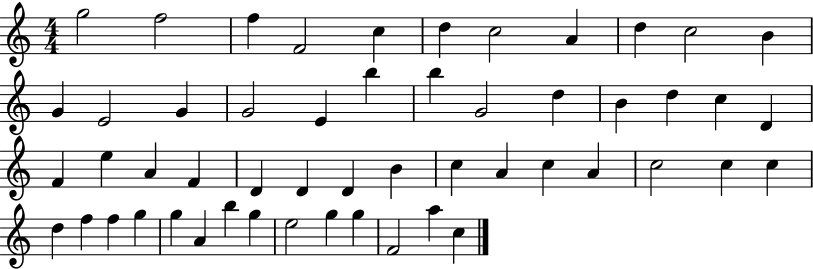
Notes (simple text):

G5/h F5/h F5/q F4/h C5/q D5/q C5/h A4/q D5/q C5/h B4/q G4/q E4/h G4/q G4/h E4/q B5/q B5/q G4/h D5/q B4/q D5/q C5/q D4/q F4/q E5/q A4/q F4/q D4/q D4/q D4/q B4/q C5/q A4/q C5/q A4/q C5/h C5/q C5/q D5/q F5/q F5/q G5/q G5/q A4/q B5/q G5/q E5/h G5/q G5/q F4/h A5/q C5/q